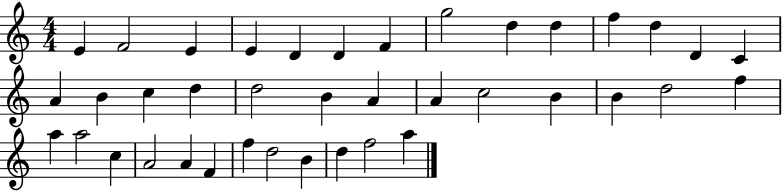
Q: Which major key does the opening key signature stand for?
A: C major